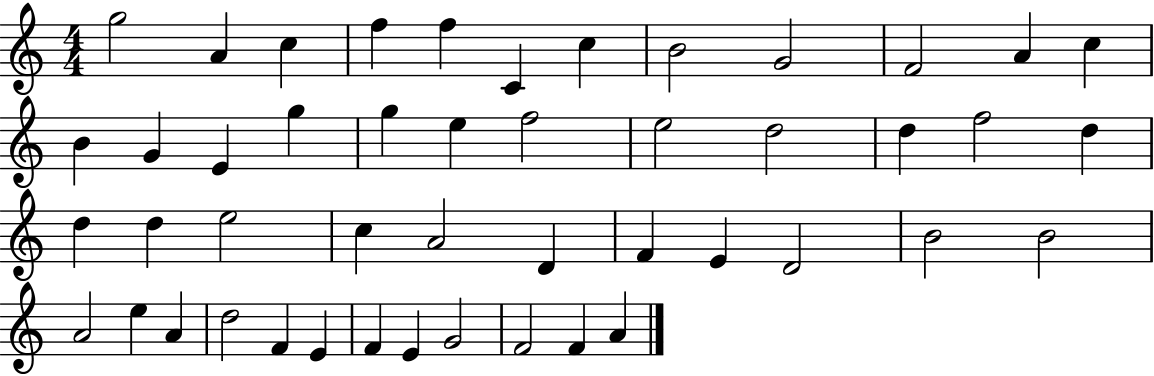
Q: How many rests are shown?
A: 0